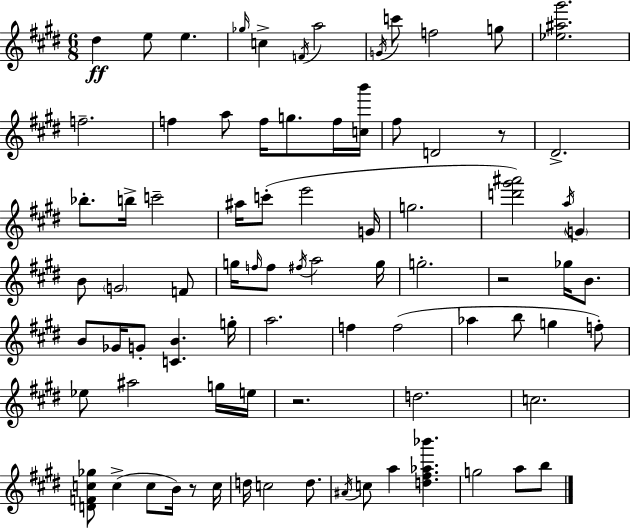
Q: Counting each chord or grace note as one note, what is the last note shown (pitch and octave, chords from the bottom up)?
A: B5